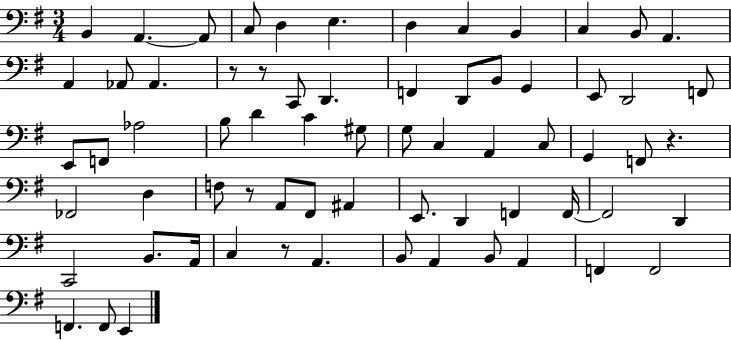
X:1
T:
M:3/4
L:1/8
K:G clef=bass
B,,2 A,,3- A,, | C, D,2 E,3 | D,2 C,2 B,,2 | C,2 B,, A,,3 |
A,,2 _A,, _A,,3 | z z C,, D,,3 | =F,,2 D,, B,, G,,2 | E,, D,,4 =F,, |
E,, =F,, _A,4 | B, D2 C2 ^G, | G, C,2 A,,2 C, | G,,2 =F,, z3 |
_F,,4 D,2 | =F, z A,, ^F,, ^A,,2 | E,,3/2 D,,2 =F,,2 =F,,/2- | =F,,4 D,,2 |
C,,4 B,,3/2 A,,/2 | C,2 z A,,3 | B,, A,,2 B,, A,,2 | =F,,2 =F,,4 |
=F,,3 =F,, E,,2 |]